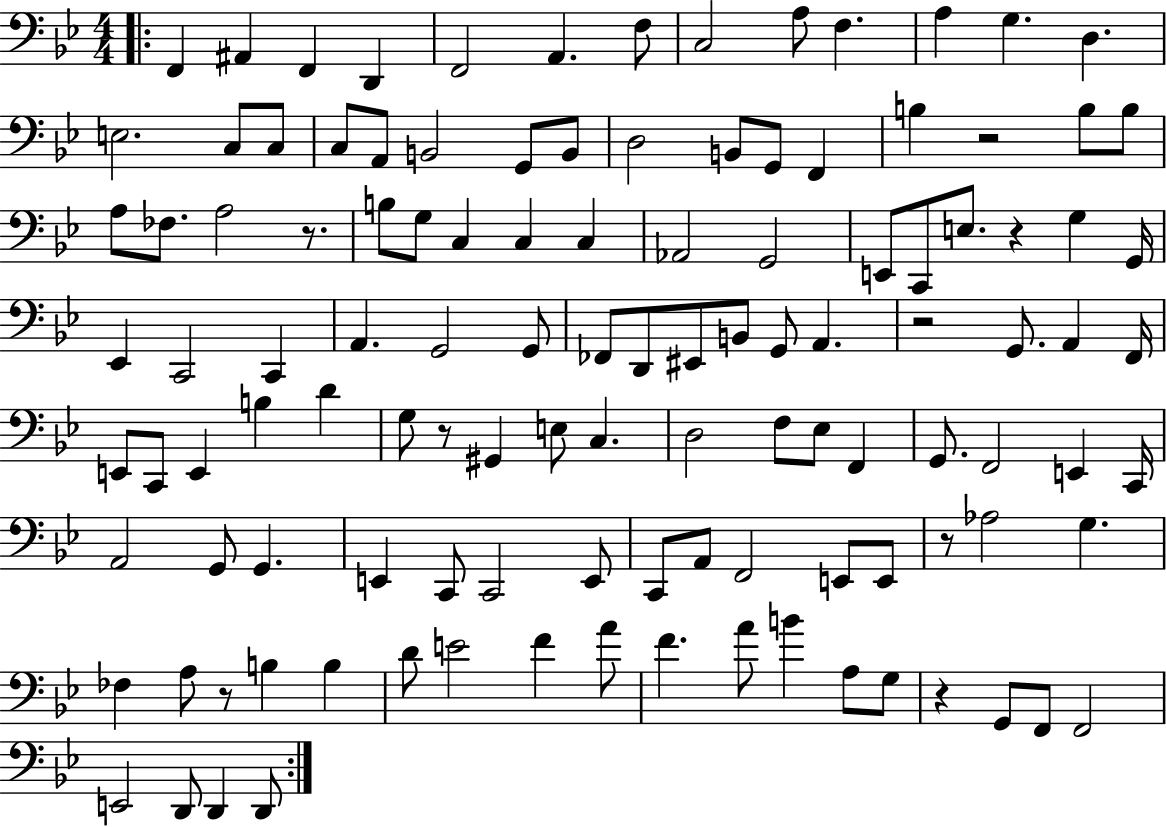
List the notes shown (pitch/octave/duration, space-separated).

F2/q A#2/q F2/q D2/q F2/h A2/q. F3/e C3/h A3/e F3/q. A3/q G3/q. D3/q. E3/h. C3/e C3/e C3/e A2/e B2/h G2/e B2/e D3/h B2/e G2/e F2/q B3/q R/h B3/e B3/e A3/e Fb3/e. A3/h R/e. B3/e G3/e C3/q C3/q C3/q Ab2/h G2/h E2/e C2/e E3/e. R/q G3/q G2/s Eb2/q C2/h C2/q A2/q. G2/h G2/e Fb2/e D2/e E#2/e B2/e G2/e A2/q. R/h G2/e. A2/q F2/s E2/e C2/e E2/q B3/q D4/q G3/e R/e G#2/q E3/e C3/q. D3/h F3/e Eb3/e F2/q G2/e. F2/h E2/q C2/s A2/h G2/e G2/q. E2/q C2/e C2/h E2/e C2/e A2/e F2/h E2/e E2/e R/e Ab3/h G3/q. Fb3/q A3/e R/e B3/q B3/q D4/e E4/h F4/q A4/e F4/q. A4/e B4/q A3/e G3/e R/q G2/e F2/e F2/h E2/h D2/e D2/q D2/e